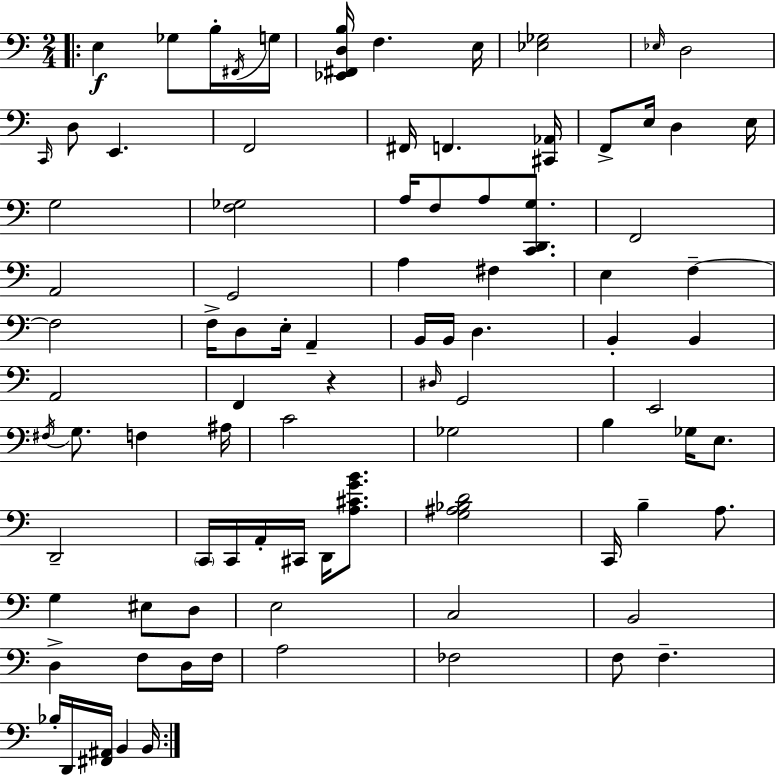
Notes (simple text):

E3/q Gb3/e B3/s {F#2/s} G3/s [Eb2,F#2,D3,B3]/s F3/q. E3/s [Eb3,Gb3]/h {Eb3/s} D3/h {C2/s} D3/e E2/q. F2/h F#2/s F2/q. [C#2,Ab2]/s F2/e E3/s D3/q E3/s G3/h [F3,Gb3]/h A3/s F3/e A3/e [C2,D2,G3]/e. F2/h A2/h G2/h A3/q F#3/q E3/q F3/q F3/h F3/s D3/e E3/s A2/q B2/s B2/s D3/q. B2/q B2/q A2/h F2/q R/q {D#3/s} G2/h E2/h {F#3/s} G3/e. F3/q A#3/s C4/h Gb3/h B3/q Gb3/s E3/e. D2/h C2/s C2/s A2/s C#2/s D2/s [A3,C#4,G4,B4]/e. [G3,A#3,Bb3,D4]/h C2/s B3/q A3/e. G3/q E#3/e D3/e E3/h C3/h B2/h D3/q F3/e D3/s F3/s A3/h Fb3/h F3/e F3/q. Bb3/s D2/s [F#2,A#2]/s B2/q B2/s